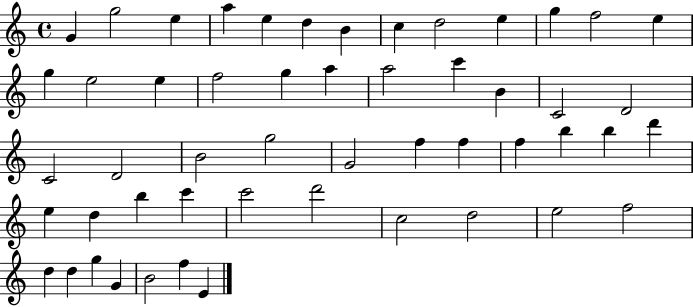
X:1
T:
M:C
L:1/8
K:C
G2 g4 e2 | a2 e2 d2 B2 | c2 d4 e2 | g2 f4 e2 |
g2 e4 e2 | f4 g2 a2 | a4 c'2 B2 | C4 D4 |
C4 D4 | B4 g4 | G4 f2 f2 | f2 b2 b2 d'2 |
e2 d2 b2 c'2 | c'4 d'4 | c4 d4 | e4 f4 |
d2 d2 g2 G2 | B4 f2 E2 |]